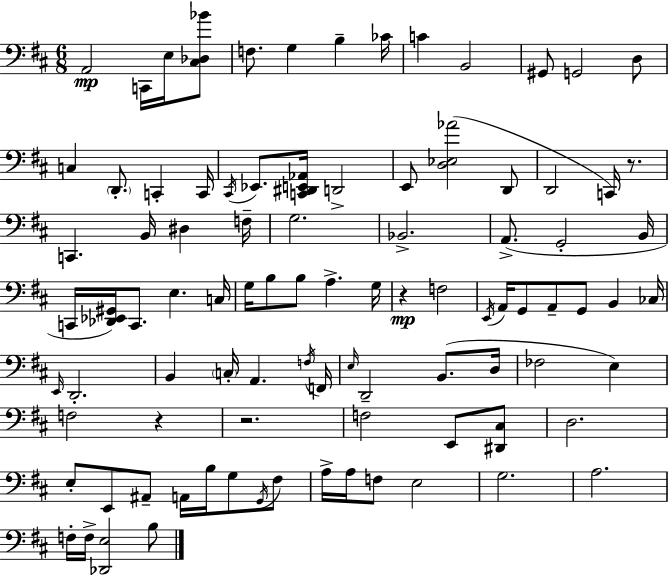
A2/h C2/s E3/s [C#3,Db3,Bb4]/e F3/e. G3/q B3/q Cb4/s C4/q B2/h G#2/e G2/h D3/e C3/q D2/e. C2/q C2/s {C#2/s} Eb2/e. [C2,D#2,E2,Ab2]/s D2/h E2/e [D3,Eb3,Ab4]/h D2/e D2/h C2/s R/e. C2/q. B2/s D#3/q F3/s G3/h. Bb2/h. A2/e. G2/h B2/s C2/s [Db2,Eb2,G#2]/s C2/e. E3/q. C3/s G3/s B3/e B3/e A3/q. G3/s R/q F3/h {E2/s} A2/s G2/e A2/e G2/e B2/q Cb3/s {E2/s} D2/h. B2/q C3/s A2/q. {F3/s} F2/s {E3/s} D2/h B2/e. D3/s Fb3/h E3/q F3/h R/q R/h. F3/h E2/e [D#2,C#3]/e D3/h. E3/e E2/e A#2/e A2/s B3/s G3/e {G2/s} F#3/e A3/s A3/s F3/e E3/h G3/h. A3/h. F3/s F3/s [Db2,E3]/h B3/e